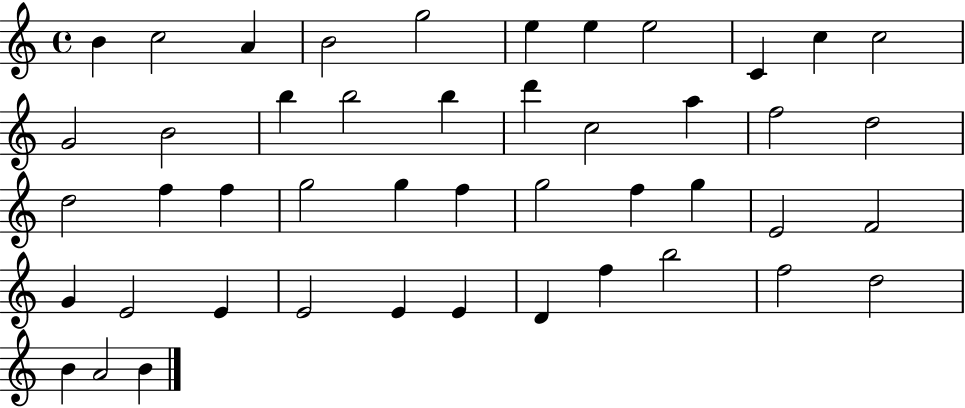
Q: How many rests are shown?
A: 0